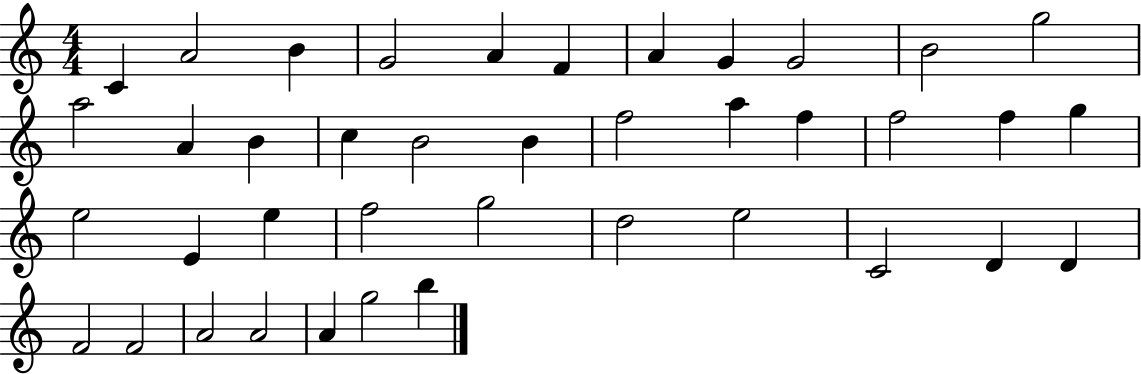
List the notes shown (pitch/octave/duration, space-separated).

C4/q A4/h B4/q G4/h A4/q F4/q A4/q G4/q G4/h B4/h G5/h A5/h A4/q B4/q C5/q B4/h B4/q F5/h A5/q F5/q F5/h F5/q G5/q E5/h E4/q E5/q F5/h G5/h D5/h E5/h C4/h D4/q D4/q F4/h F4/h A4/h A4/h A4/q G5/h B5/q